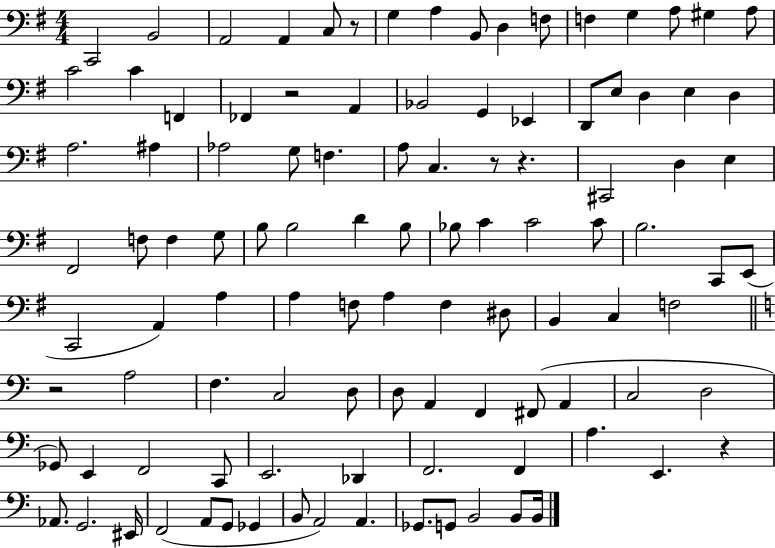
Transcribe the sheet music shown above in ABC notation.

X:1
T:
M:4/4
L:1/8
K:G clef=bass
C,,4 B,,4 | A,,4 A,,2 C, z | G,2 A,2 B,, D,2 =F, | =F,2 G,2 A, ^G,2 A, |
C4 C2 =F,,2 | _F,,2 z4 A,,2 | _B,,4 G,,2 _E,,2 | D,, E, D,2 E,2 D,2 |
A,6 ^A,2 | _A,4 G, =F,3 | A, C,3 z z3 | ^C,,4 D,2 E,2 |
F,,4 =F, =F,2 G, | B, B,4 D2 B, | _B, C2 C4 C | B,6 C,, (E,, |
C,,4 A,,2) A,2 | A,2 =F, A,2 =F,2 ^D, | B,,2 C,2 =F,4 ||
K:Am clef=bass
z4 A,4 | F,3 C,4 D, | D, A,,2 F,,2 (^F,, A,,2 | C,4 D,4 |
_G,,) E,,2 F,,4 C,, | E,,6 _D,,2 | F,,6 F,,2 | A,3 E,,3 z2 |
_A,,3/2 G,,6 ^E,,/2 | (F,,4 A,, G,, _G,,2 | B,, A,,4) A,,3 | _G,,3/2 =G,, B,,4 B,, B,,/2 |]